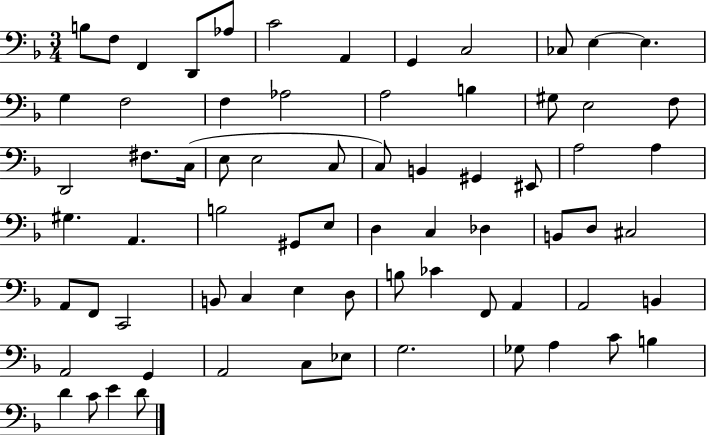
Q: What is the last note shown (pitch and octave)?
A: D4